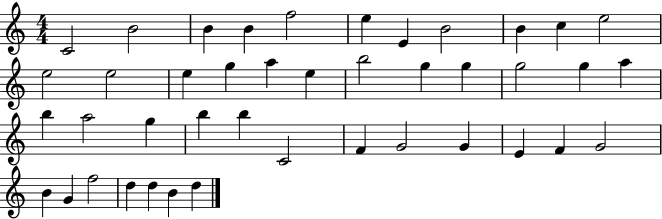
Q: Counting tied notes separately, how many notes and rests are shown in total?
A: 42